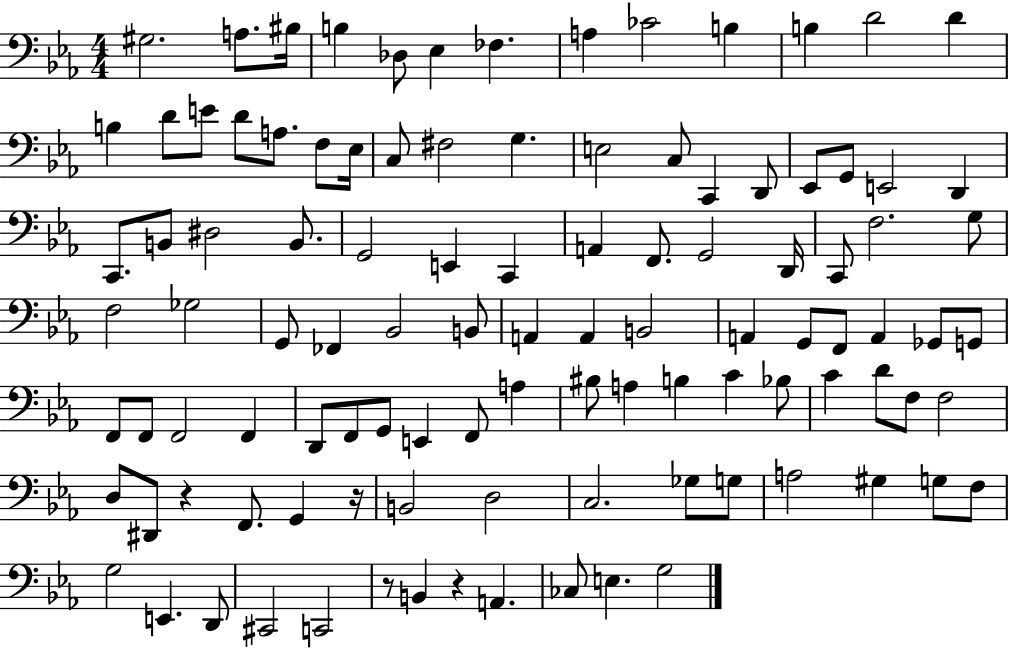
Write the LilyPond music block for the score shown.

{
  \clef bass
  \numericTimeSignature
  \time 4/4
  \key ees \major
  gis2. a8. bis16 | b4 des8 ees4 fes4. | a4 ces'2 b4 | b4 d'2 d'4 | \break b4 d'8 e'8 d'8 a8. f8 ees16 | c8 fis2 g4. | e2 c8 c,4 d,8 | ees,8 g,8 e,2 d,4 | \break c,8. b,8 dis2 b,8. | g,2 e,4 c,4 | a,4 f,8. g,2 d,16 | c,8 f2. g8 | \break f2 ges2 | g,8 fes,4 bes,2 b,8 | a,4 a,4 b,2 | a,4 g,8 f,8 a,4 ges,8 g,8 | \break f,8 f,8 f,2 f,4 | d,8 f,8 g,8 e,4 f,8 a4 | bis8 a4 b4 c'4 bes8 | c'4 d'8 f8 f2 | \break d8 dis,8 r4 f,8. g,4 r16 | b,2 d2 | c2. ges8 g8 | a2 gis4 g8 f8 | \break g2 e,4. d,8 | cis,2 c,2 | r8 b,4 r4 a,4. | ces8 e4. g2 | \break \bar "|."
}